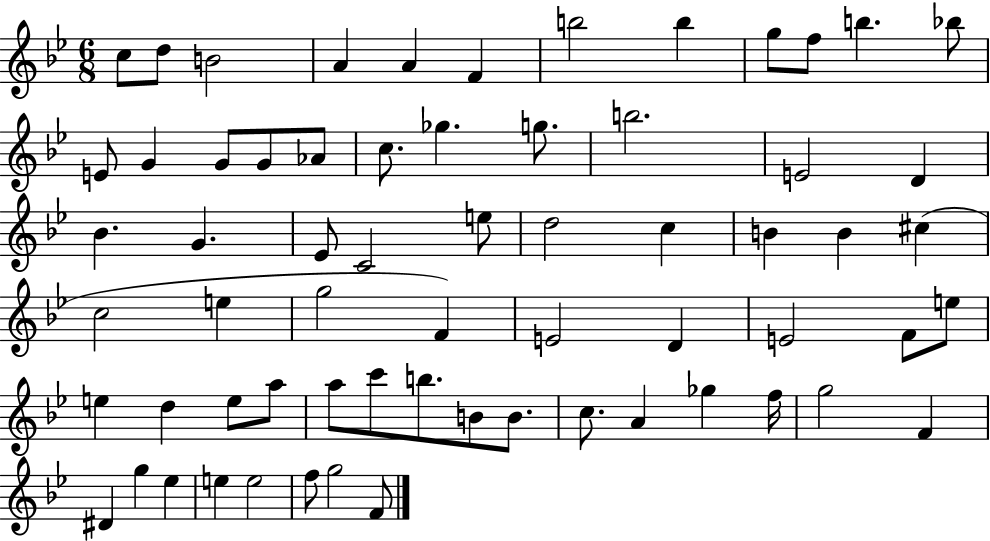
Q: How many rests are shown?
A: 0